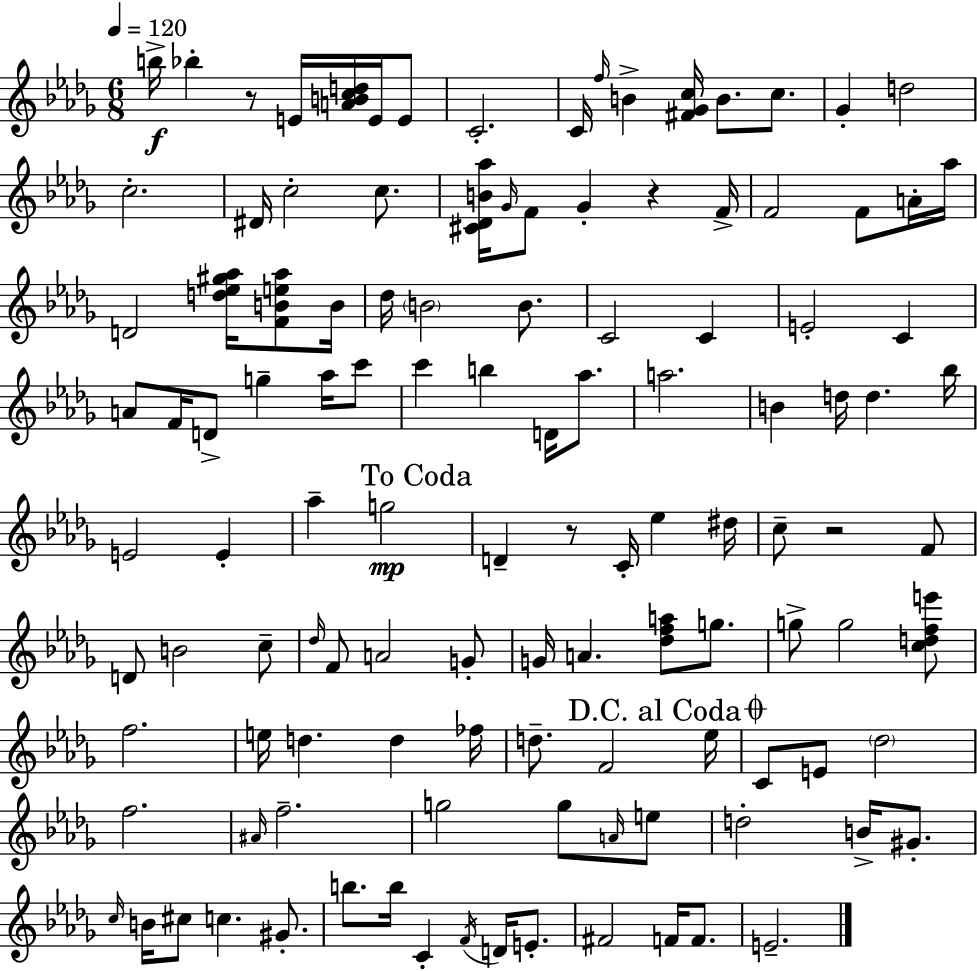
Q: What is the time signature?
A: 6/8